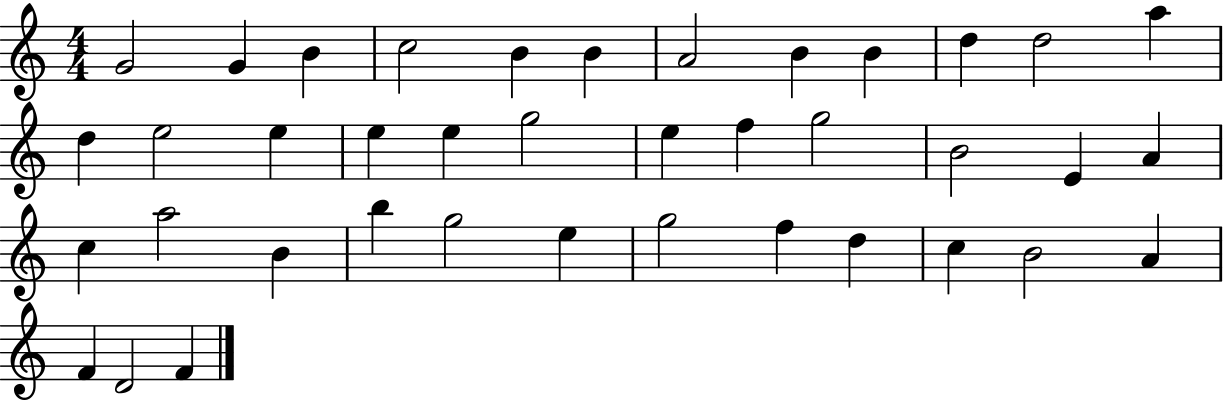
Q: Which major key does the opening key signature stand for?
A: C major